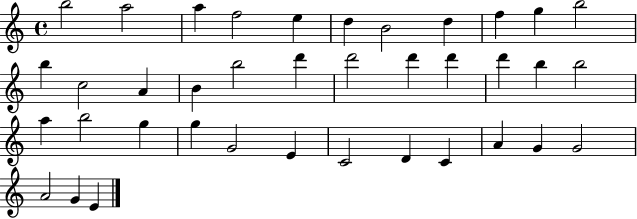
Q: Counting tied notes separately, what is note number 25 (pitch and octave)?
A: B5